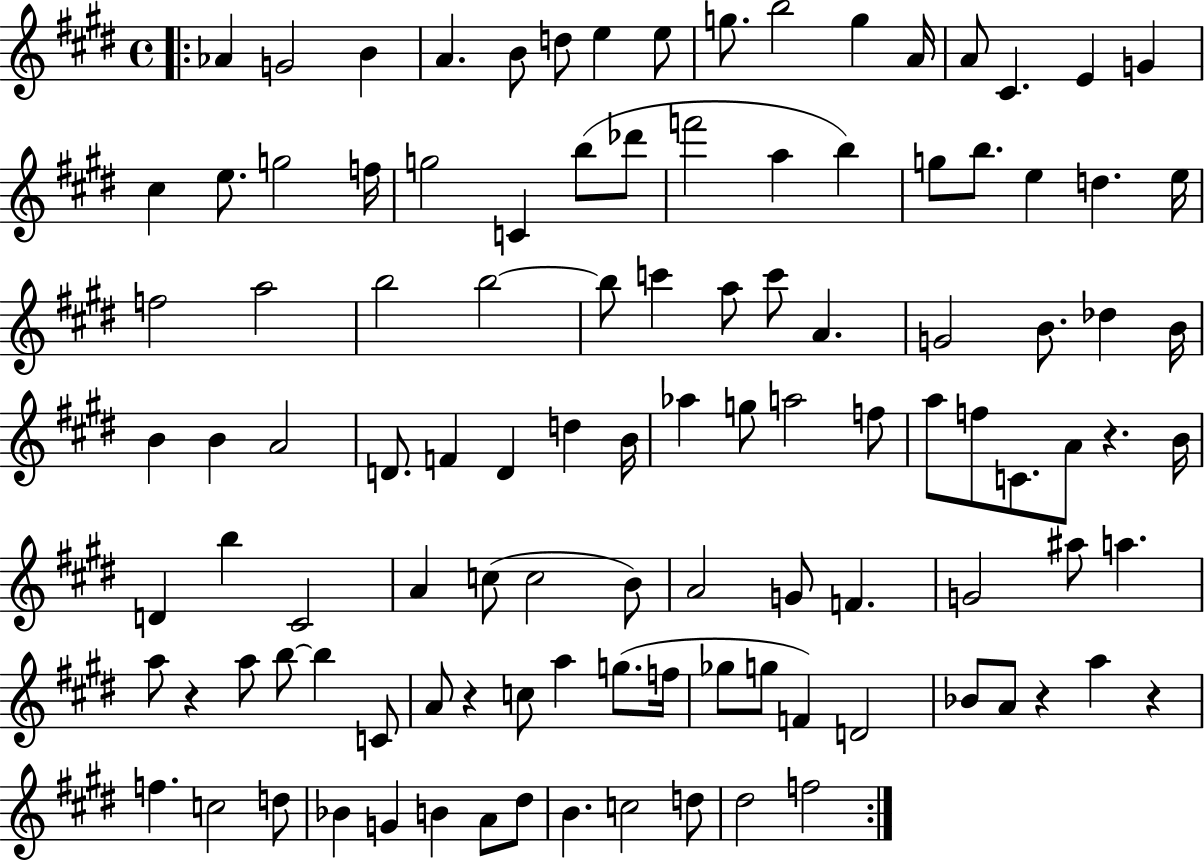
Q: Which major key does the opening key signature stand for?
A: E major